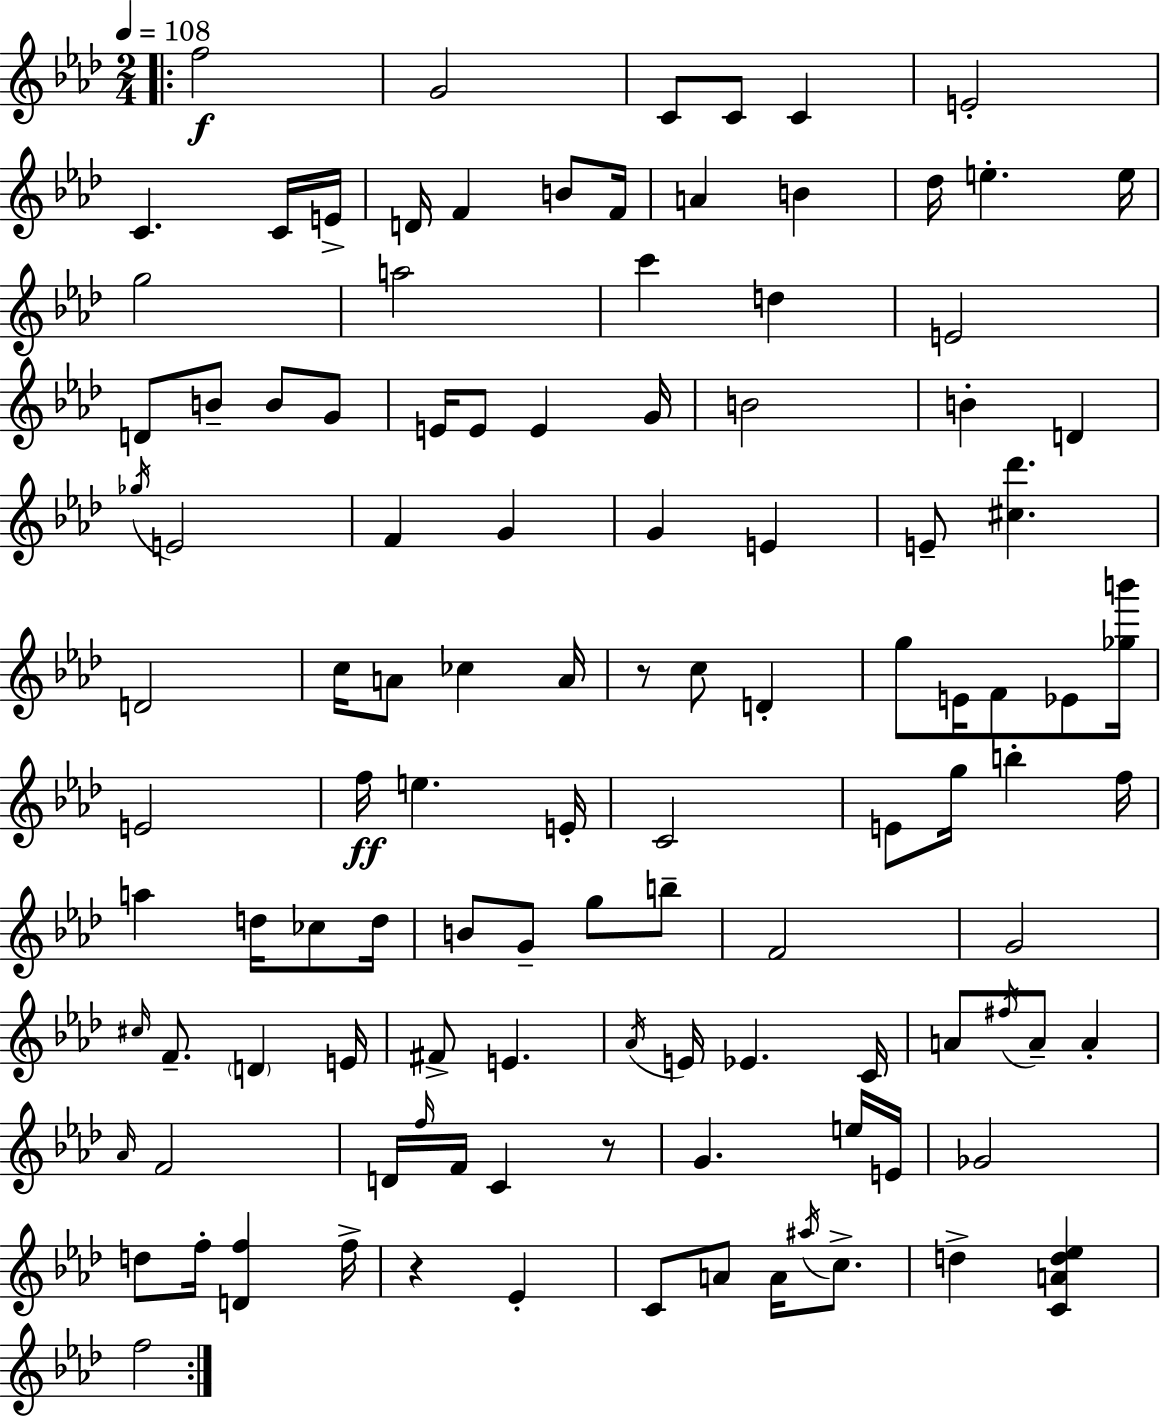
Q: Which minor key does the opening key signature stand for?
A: F minor